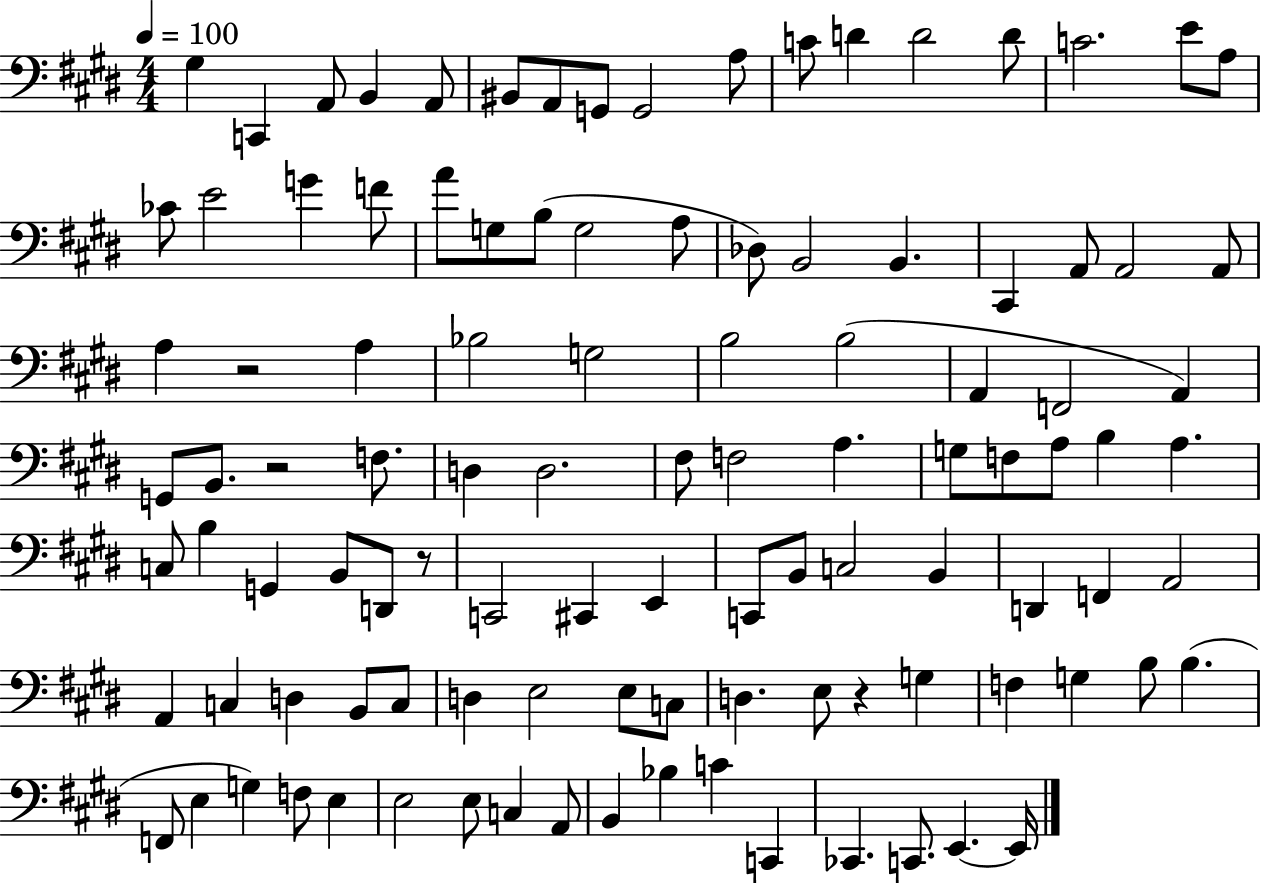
{
  \clef bass
  \numericTimeSignature
  \time 4/4
  \key e \major
  \tempo 4 = 100
  gis4 c,4 a,8 b,4 a,8 | bis,8 a,8 g,8 g,2 a8 | c'8 d'4 d'2 d'8 | c'2. e'8 a8 | \break ces'8 e'2 g'4 f'8 | a'8 g8 b8( g2 a8 | des8) b,2 b,4. | cis,4 a,8 a,2 a,8 | \break a4 r2 a4 | bes2 g2 | b2 b2( | a,4 f,2 a,4) | \break g,8 b,8. r2 f8. | d4 d2. | fis8 f2 a4. | g8 f8 a8 b4 a4. | \break c8 b4 g,4 b,8 d,8 r8 | c,2 cis,4 e,4 | c,8 b,8 c2 b,4 | d,4 f,4 a,2 | \break a,4 c4 d4 b,8 c8 | d4 e2 e8 c8 | d4. e8 r4 g4 | f4 g4 b8 b4.( | \break f,8 e4 g4) f8 e4 | e2 e8 c4 a,8 | b,4 bes4 c'4 c,4 | ces,4. c,8. e,4.~ e,16 | \break \bar "|."
}